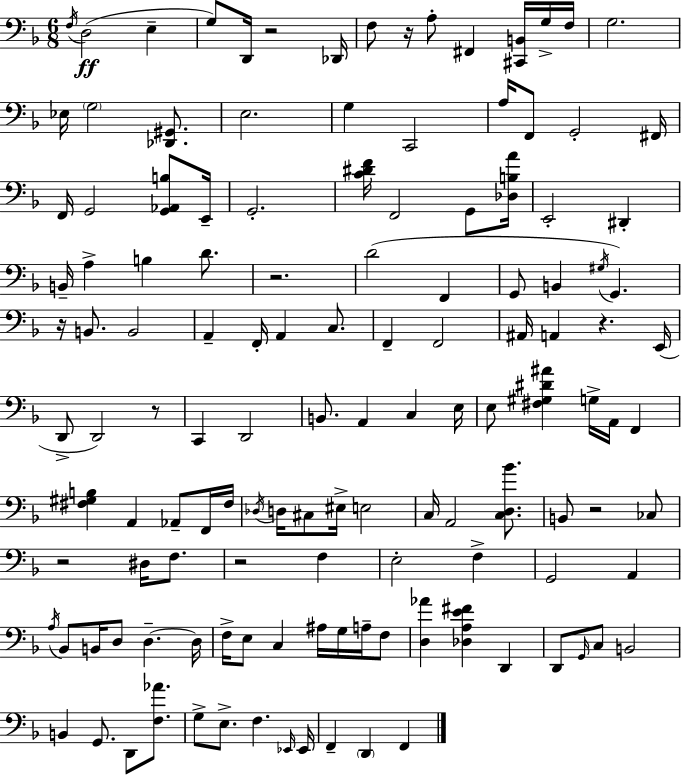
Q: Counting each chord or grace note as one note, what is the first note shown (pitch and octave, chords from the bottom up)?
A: F3